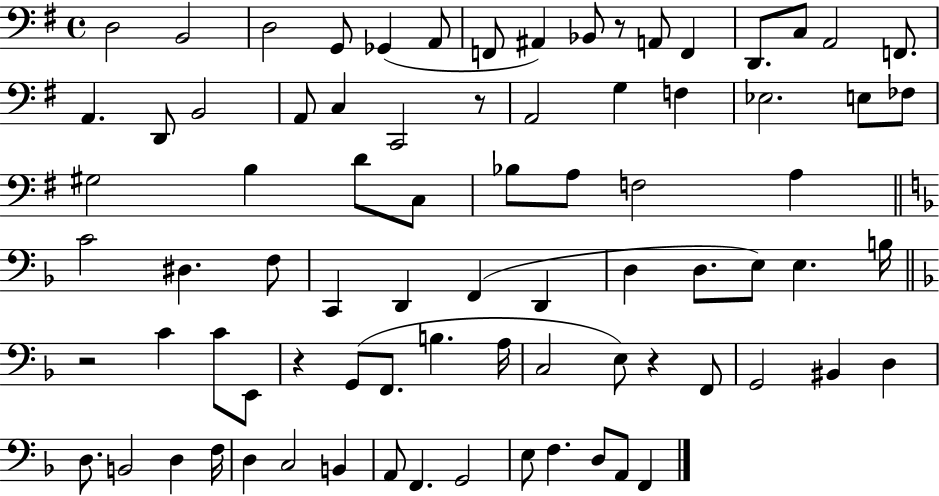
D3/h B2/h D3/h G2/e Gb2/q A2/e F2/e A#2/q Bb2/e R/e A2/e F2/q D2/e. C3/e A2/h F2/e. A2/q. D2/e B2/h A2/e C3/q C2/h R/e A2/h G3/q F3/q Eb3/h. E3/e Fb3/e G#3/h B3/q D4/e C3/e Bb3/e A3/e F3/h A3/q C4/h D#3/q. F3/e C2/q D2/q F2/q D2/q D3/q D3/e. E3/e E3/q. B3/s R/h C4/q C4/e E2/e R/q G2/e F2/e. B3/q. A3/s C3/h E3/e R/q F2/e G2/h B#2/q D3/q D3/e. B2/h D3/q F3/s D3/q C3/h B2/q A2/e F2/q. G2/h E3/e F3/q. D3/e A2/e F2/q